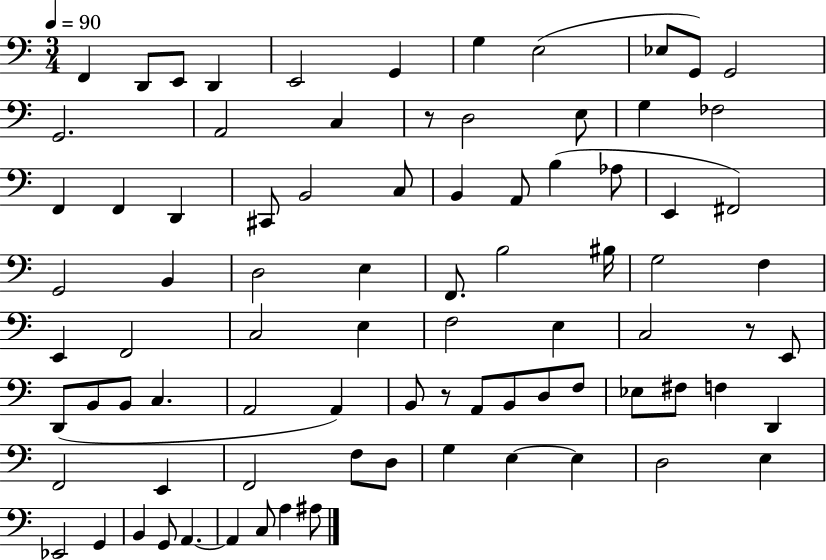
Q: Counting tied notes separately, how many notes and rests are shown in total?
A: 84